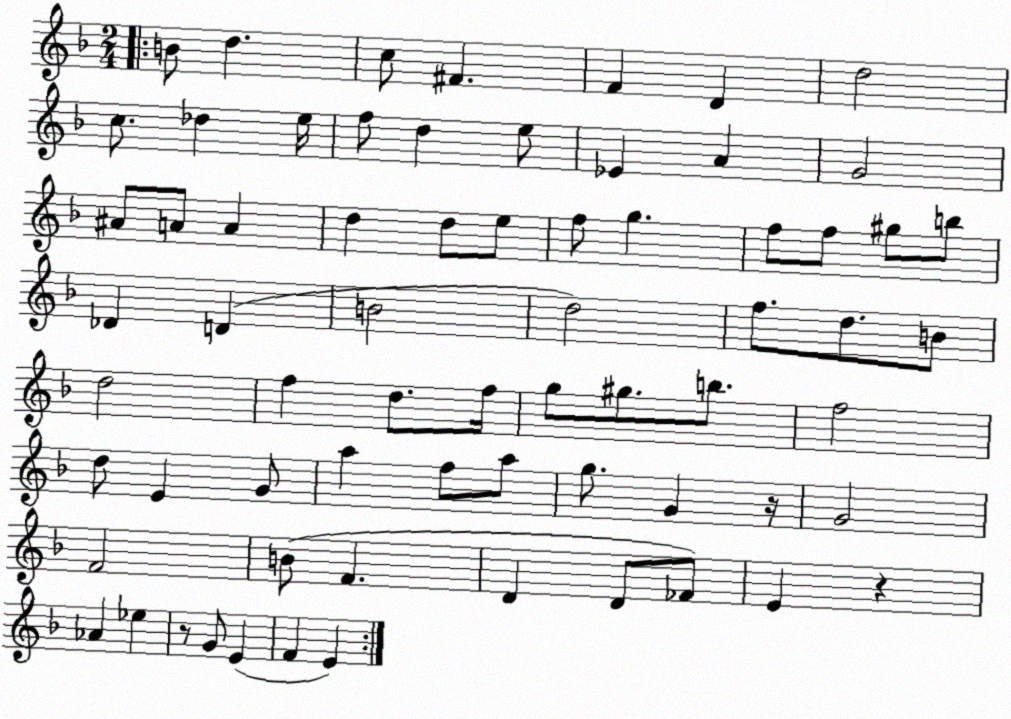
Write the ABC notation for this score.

X:1
T:
M:2/4
L:1/8
K:F
|: =B d3 | c ^F3 | F2 D2 | d4 |
c3/2 _d2 e/2 | f d2 e | _E2 A2 | G4 |
^A =A =A2 | d2 d e | f g3 | f f ^g =b |
_D2 (=D2 | =B4 | d4) | f3/2 d3/2 =B |
d4 | f2 d3/2 f/2 | g ^g3/2 =b3/2 | f4 |
d E2 G | a2 f a | g3/2 G2 z/2 | G4 |
F4 | (=B F3 | D2 D _F) | E2 z2 |
_A2 _e2 | z G (E2 | F2 E2) :|